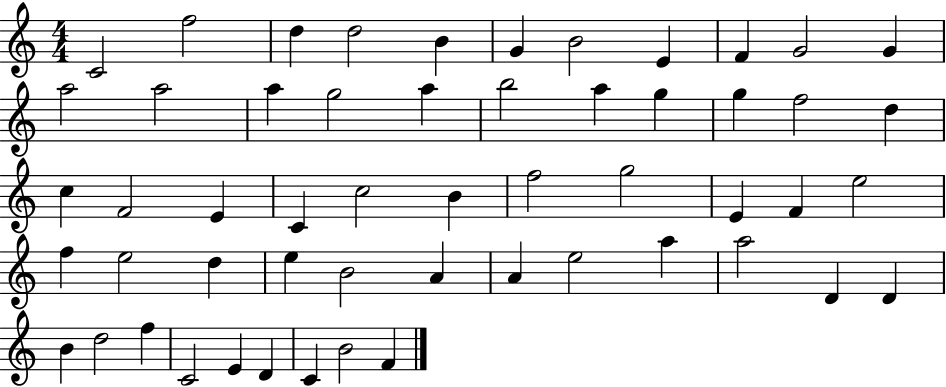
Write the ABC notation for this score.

X:1
T:
M:4/4
L:1/8
K:C
C4 f4 | d2 d4 B2 | G2 B4 E2 | F2 G4 G2 |
a4 a4 | a2 g4 a2 | b4 a2 g2 | g2 f4 d2 |
c2 F4 E2 | C2 c4 B2 | f4 g4 | E2 F2 e4 |
f2 e4 d2 | e2 B4 A2 | A2 e4 a2 | a4 D2 D2 |
B2 d4 f2 | C4 E2 D2 | C2 B4 F2 |]